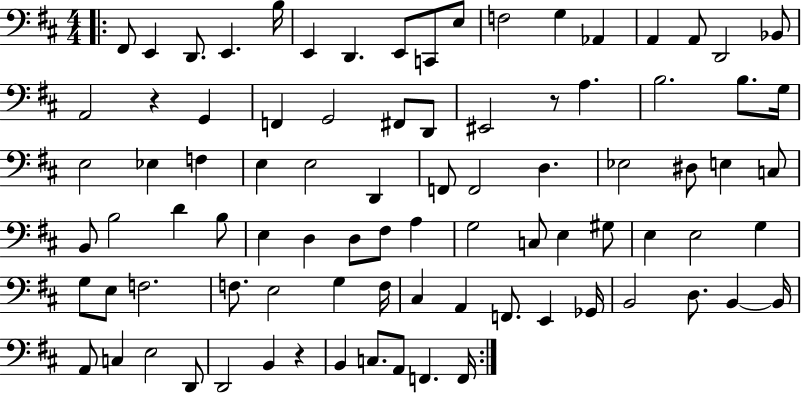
X:1
T:
M:4/4
L:1/8
K:D clef=bass
|: F,, E,,2 D,,3/2 E,,3 B,/2 | E,,2 D,,3 E,, =C,, E, | =F,4 G,2 _A,,2 | A,,2 A,, D,,4 _B,, |
A,,4 z2 G,,2 | =F,,2 G,,4 ^F,, D,, | ^E,,4 z A,3 | B,6 B,3/2 G,/2 |
E,4 _E,2 =F,2 | E,2 E,4 D,,2 | =F,, =F,,4 D,3 | _E,4 ^D, =E,2 =C, |
B,, B,4 D2 B, | E,2 D,2 D, F, A,2 | G,4 =C, E,2 ^G, | E,2 E,4 G,2 |
G, E, =F,6 | =F,3/2 E,4 G,2 =F,/2 | C,2 A,,2 =F,,3/2 E,,2 _G,,/2 | B,,4 D,3/2 B,,2- B,,/2 |
A,, =C,2 E,4 D,, | D,,4 B,,2 z2 | B,,2 =C,3/2 A,, =F,,3 =F,,/2 :|